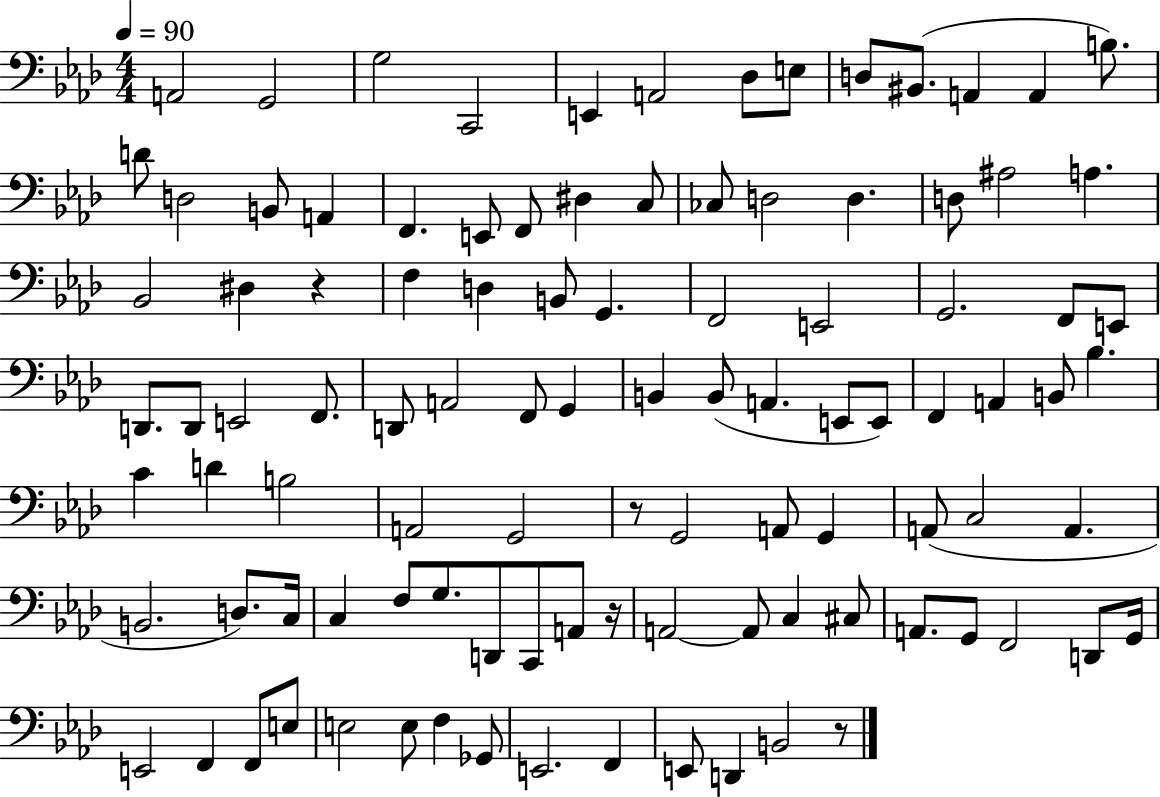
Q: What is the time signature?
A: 4/4